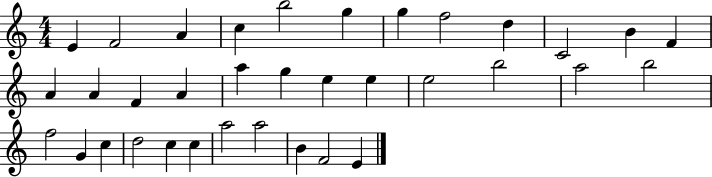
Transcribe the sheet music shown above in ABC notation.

X:1
T:
M:4/4
L:1/8
K:C
E2 F4 A2 | c2 b4 g2 | g2 f4 d2 | C4 B2 F2 |
A2 A2 F2 A2 | a2 g2 e2 e2 | e4 b4 | a4 b4 |
f4 G2 c2 | d4 c2 c2 | a4 a4 | B2 F4 E2 |]